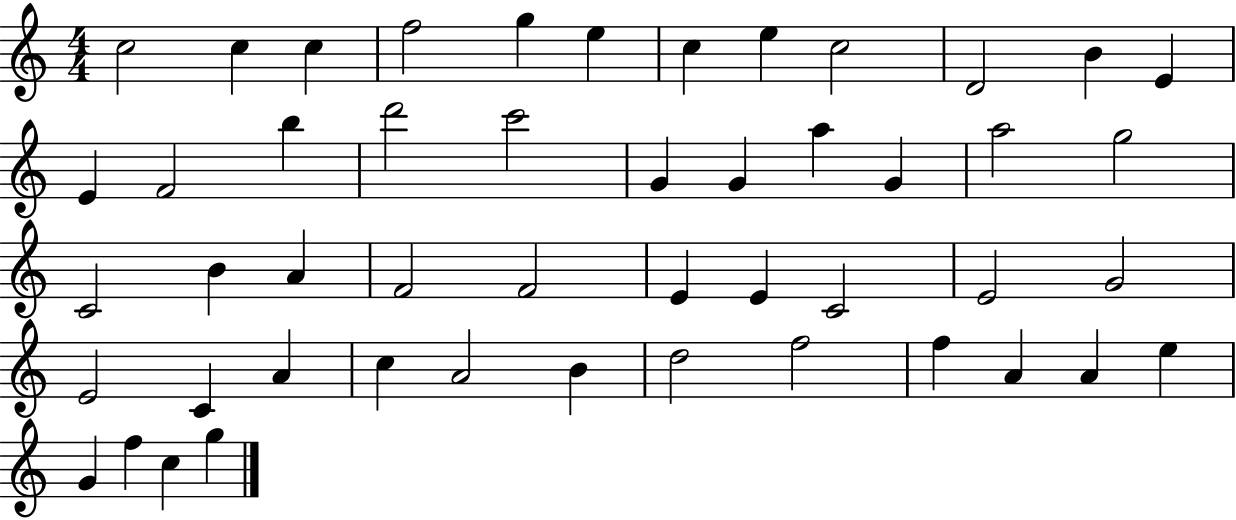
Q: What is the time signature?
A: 4/4